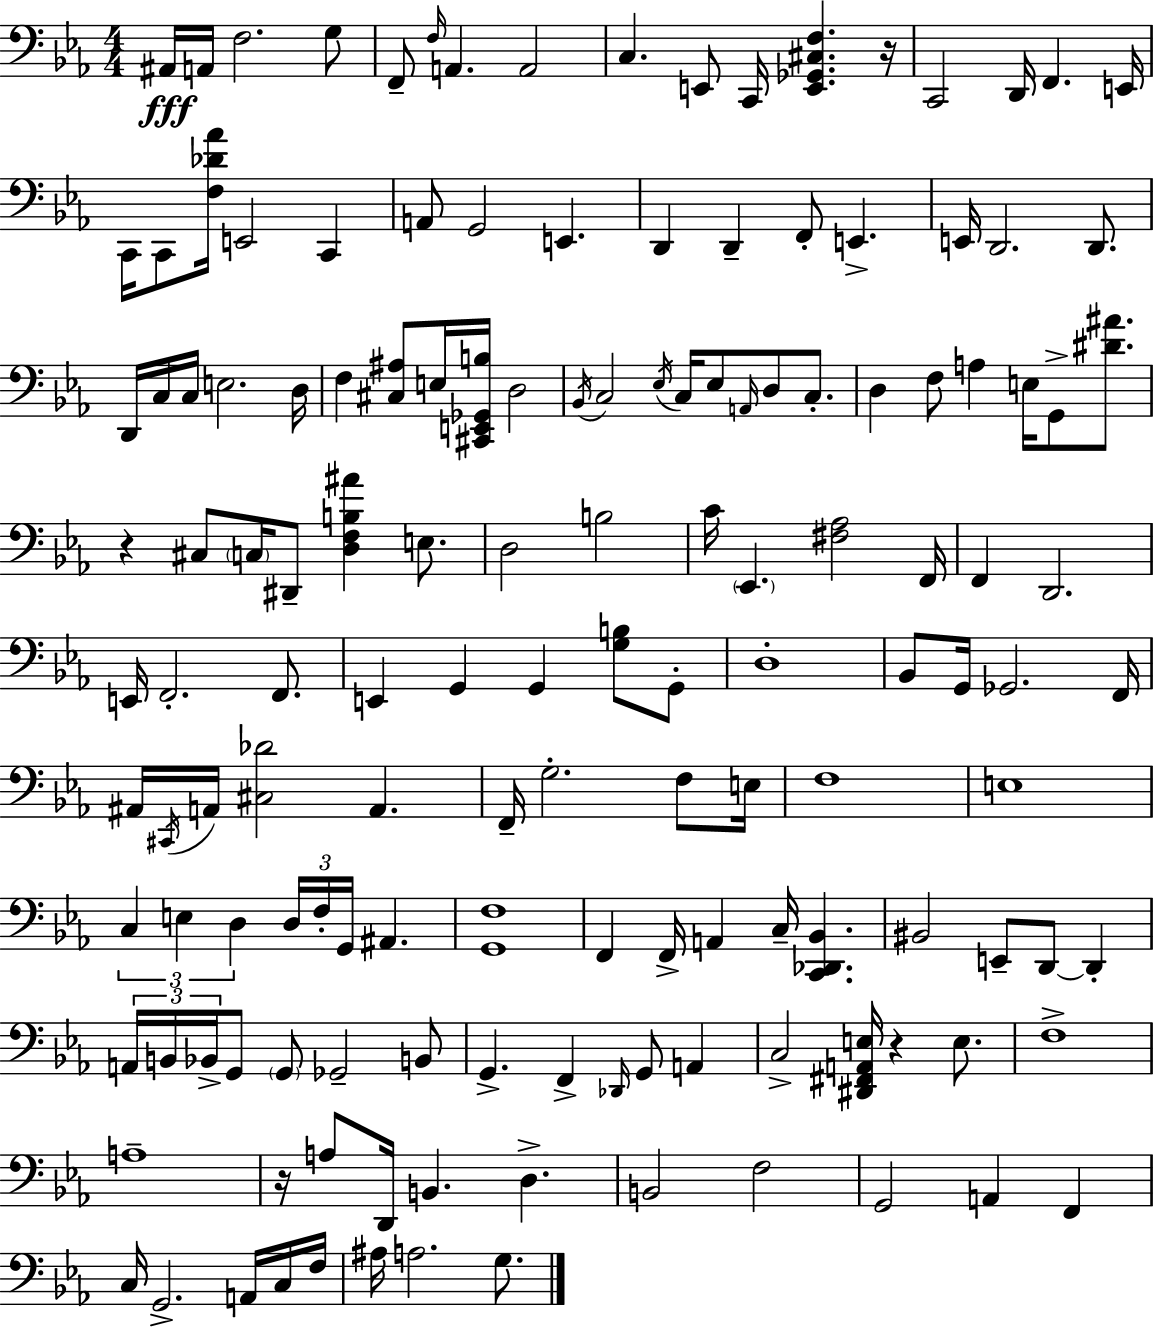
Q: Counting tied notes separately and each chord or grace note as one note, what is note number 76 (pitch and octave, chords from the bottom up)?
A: G2